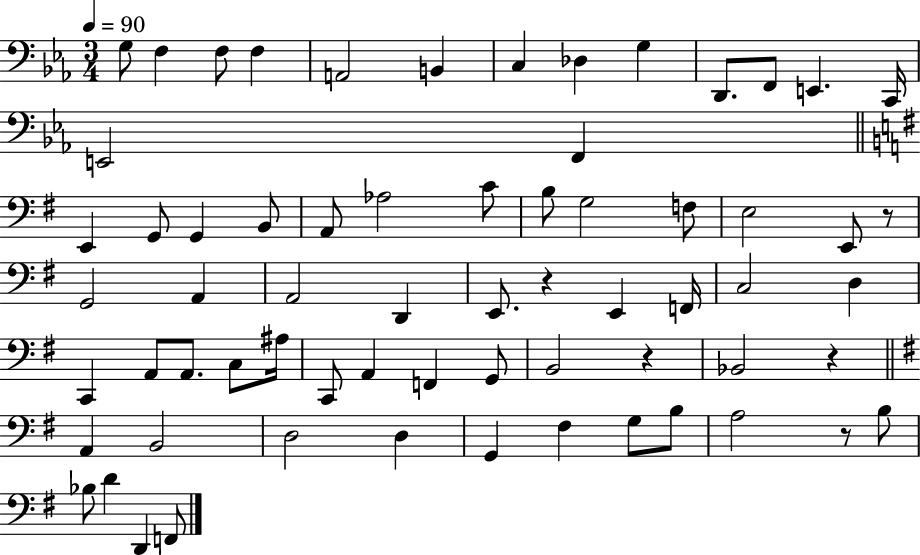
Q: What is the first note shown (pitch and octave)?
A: G3